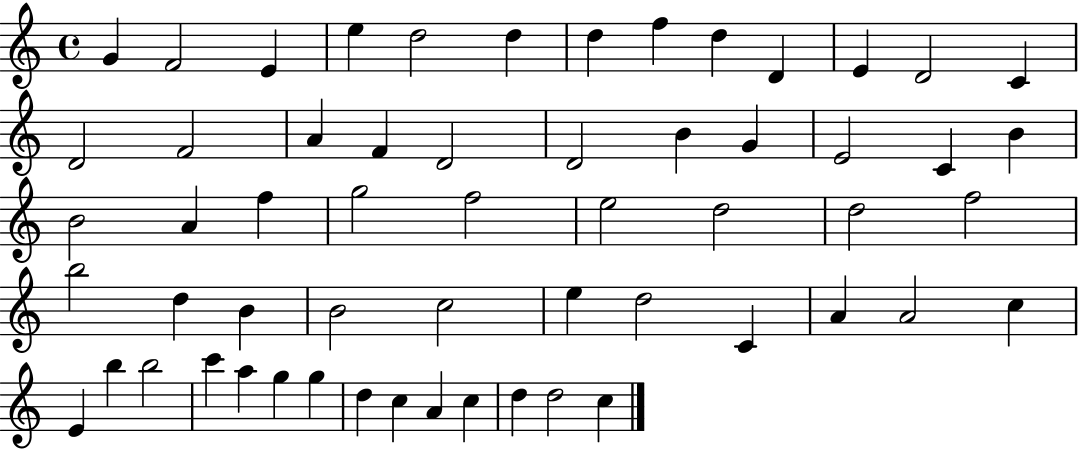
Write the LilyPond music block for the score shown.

{
  \clef treble
  \time 4/4
  \defaultTimeSignature
  \key c \major
  g'4 f'2 e'4 | e''4 d''2 d''4 | d''4 f''4 d''4 d'4 | e'4 d'2 c'4 | \break d'2 f'2 | a'4 f'4 d'2 | d'2 b'4 g'4 | e'2 c'4 b'4 | \break b'2 a'4 f''4 | g''2 f''2 | e''2 d''2 | d''2 f''2 | \break b''2 d''4 b'4 | b'2 c''2 | e''4 d''2 c'4 | a'4 a'2 c''4 | \break e'4 b''4 b''2 | c'''4 a''4 g''4 g''4 | d''4 c''4 a'4 c''4 | d''4 d''2 c''4 | \break \bar "|."
}